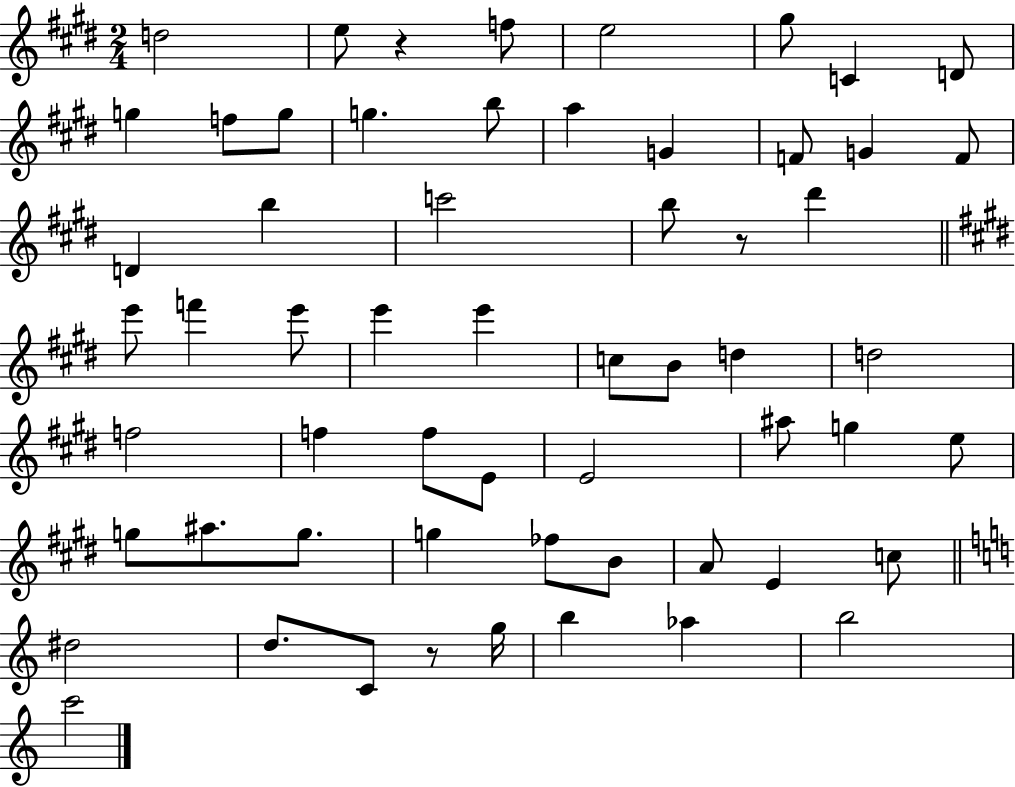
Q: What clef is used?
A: treble